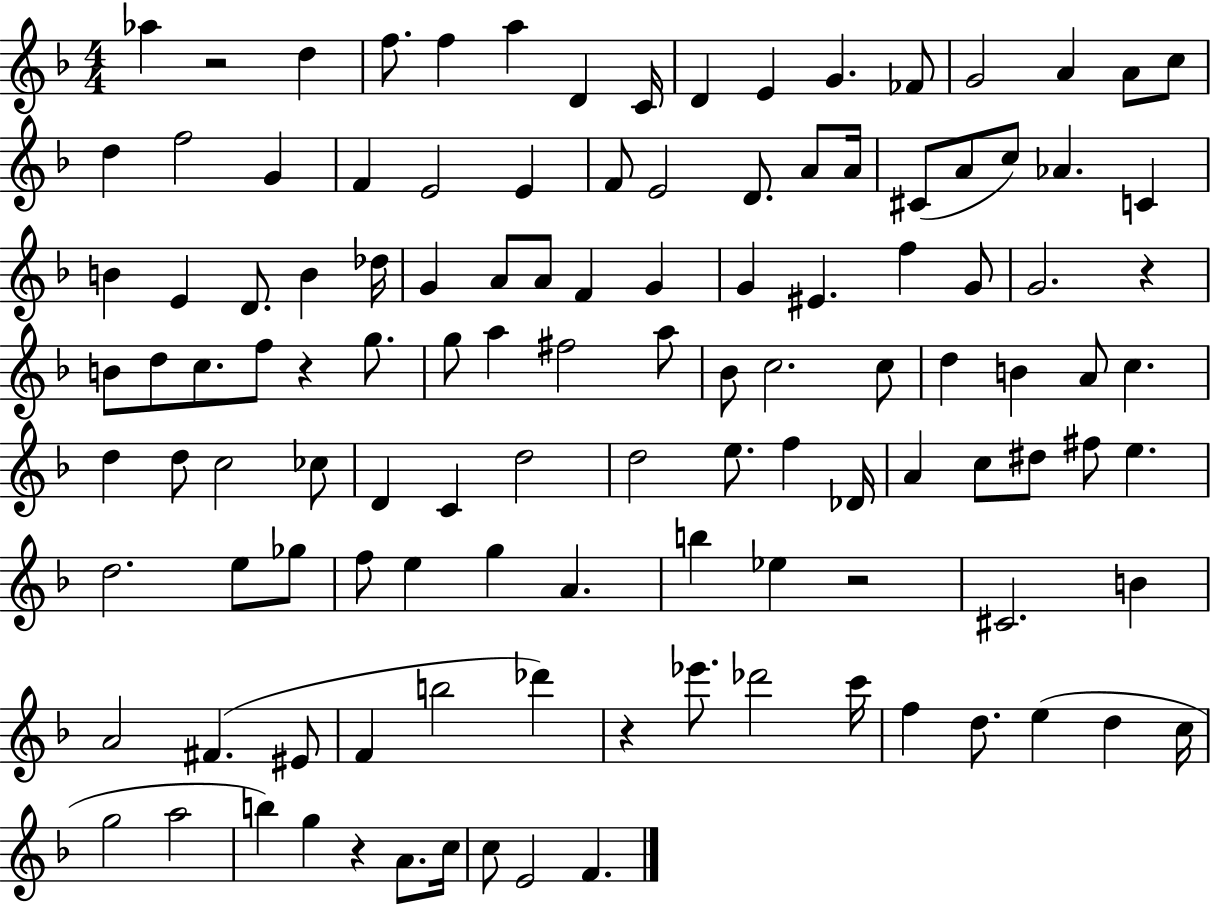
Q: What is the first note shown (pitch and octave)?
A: Ab5